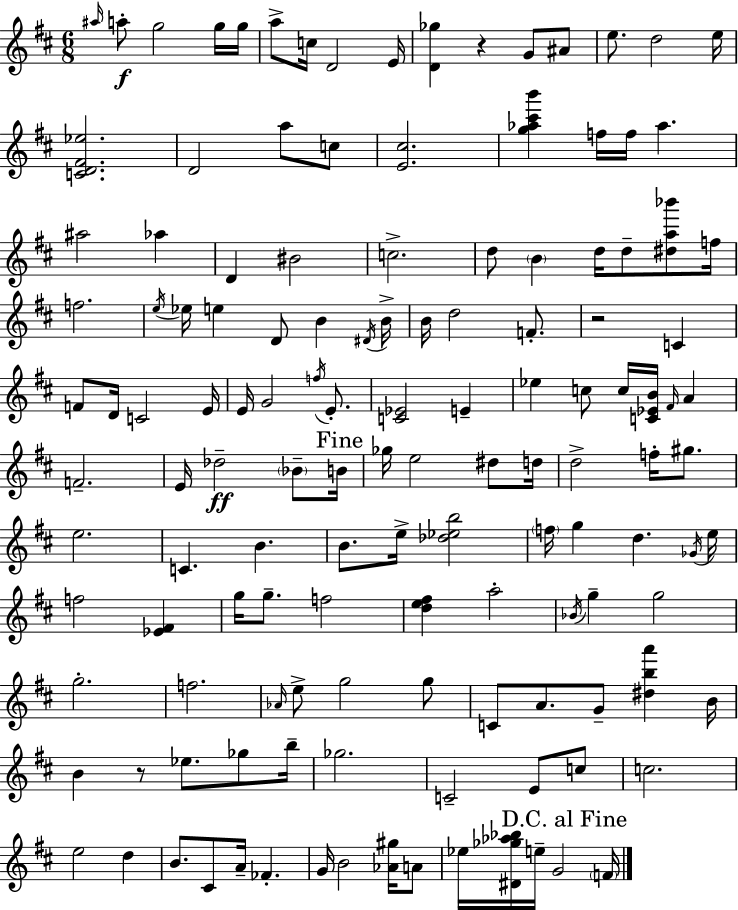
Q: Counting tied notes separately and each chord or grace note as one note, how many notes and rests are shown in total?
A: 134